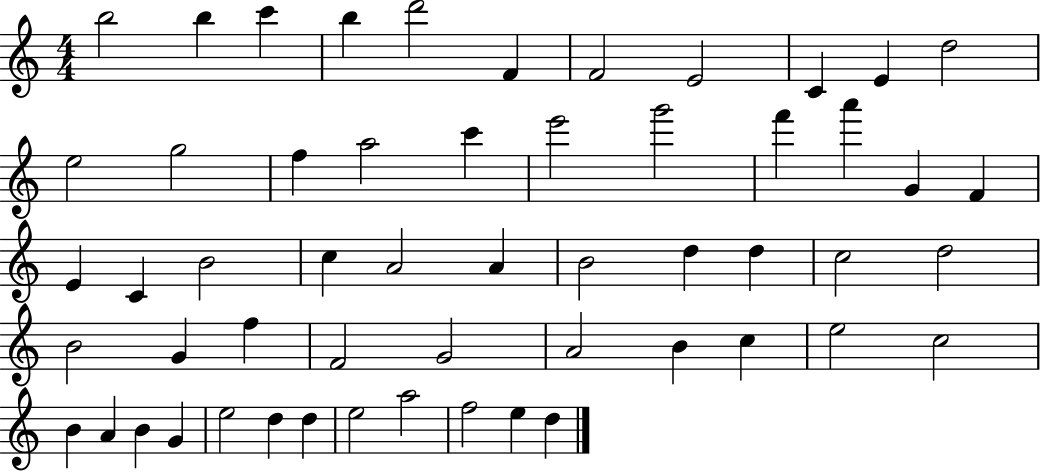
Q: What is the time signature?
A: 4/4